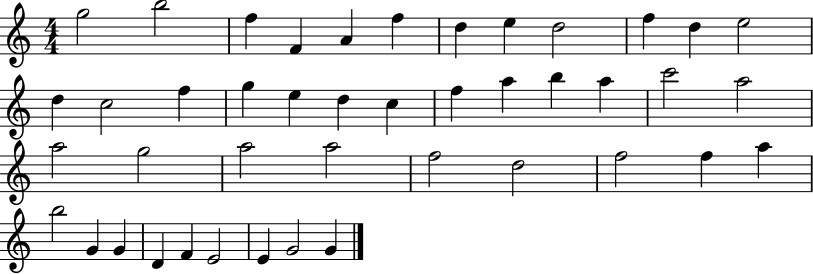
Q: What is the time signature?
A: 4/4